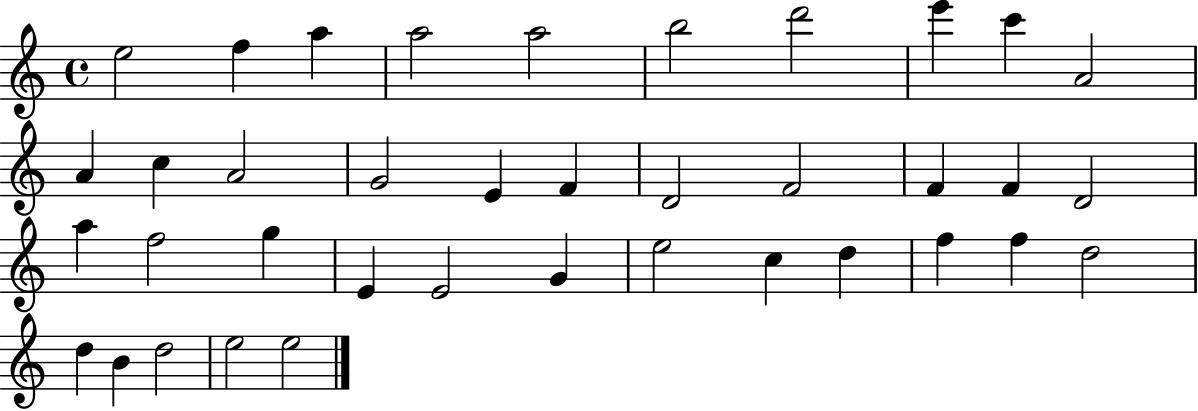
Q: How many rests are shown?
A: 0